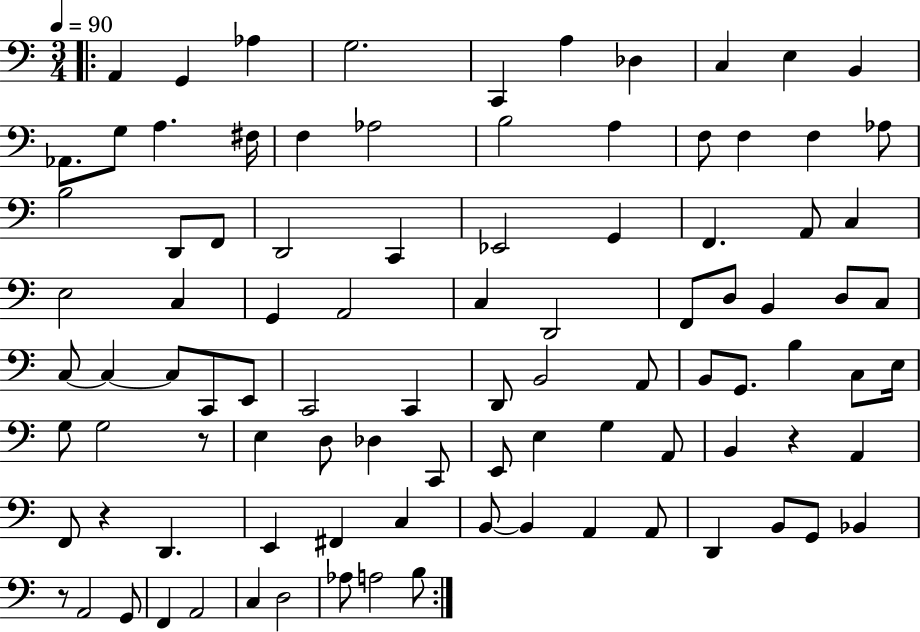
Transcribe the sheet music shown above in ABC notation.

X:1
T:
M:3/4
L:1/8
Q:1/4=90
K:C clef=bass
|: A,,2 G,,2 _A,2 | G,6 | C,,2 A,2 _D,2 | C,2 E,2 B,,2 |
_A,,3/2 G, =A,3 ^F,/2 | F,2 _A,4 | B,4 A,2 | F, F,2 F,2 _A, |
B,4 D,, F,, | D,,4 C,,2 | _E,,4 G,,2 | F,,3 A,, C,2 |
E,4 C,2 | G,,2 A,,4 | C,2 D,,4 | F,, D, B,,2 D, C, |
C,- C,2- C, C,, E,, | C,,4 C,,2 | D,, B,,4 A,, | B,, G,,3/2 B,2 C, E,/2 |
G, G,4 z | E,2 D, _D,2 C,, | E,, E,2 G,2 A,, | B,,2 z2 A,,2 |
F,, z2 D,,3 | E,,2 ^F,,2 C,2 | B,,- B,,2 A,,2 A,, | D,,2 B,, G,, _B,,2 |
z A,,4 G,, | F,,2 A,,4 | C,2 D,4 | _A, =A,4 B, :|